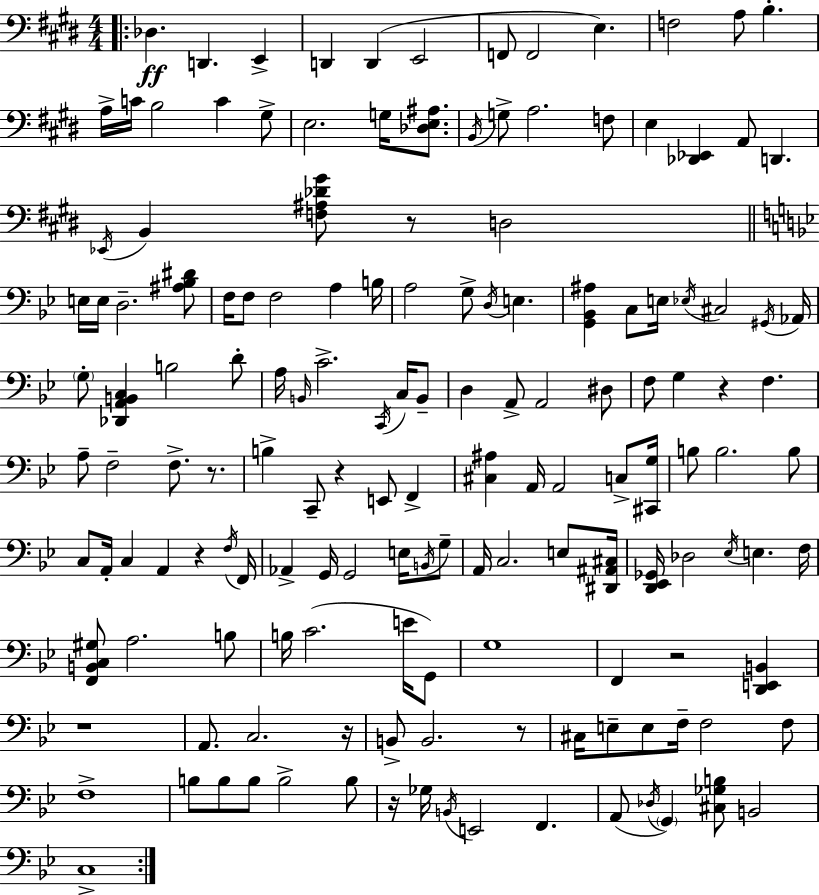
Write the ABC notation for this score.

X:1
T:
M:4/4
L:1/8
K:E clef=bass
|: !ff!_D,3 =D,,3 !accent!E,,2 | =D,,2 (=D,,2 E,,4 | =F,, =F,,4 E,3) | =F,4 A, .B,3 |
!accent!A,/2 =C/2 B,4 =C2 !accent!G, | E,6 =G,/2 [_D,E,^A,]3/2 | {/B,,/2} !accent!=G, A,6 =F, | E,2 [_D,,_E,,]2 A,, =D,,3 |
{/_E,,/2} B,,2 [=F,^A,_DG] z =D,4 ||
K:Gm clef=bass
=E,/2 =E,/2 !tenuto!D,6 [^A,B,^D] | F,/2 F, F,4 A,2 =B,/2 | A,4 !accent!G, {/D,/2} =E,3 | [G,,B,,^A,]2 C, =E,/2 {/_E,/2} ^C,4 {/^G,,/2} _A,,/2 |
.G, [_D,,A,,=B,,C,]2 =B,4 .=D | A,/2 {=B,,/2} !accent!C6 {/C,,/2} C,/2 !tenuto!=B,, | D,2 !accent!A,, A,,4 ^D, | F, G,2 z2 F,3 |
!tenuto!A, !tenuto!F,4 !accent!F,3/2 z3/2 | !accent!=B,2 !tenuto!C,, z2 =E,, !accent!F,,2 | [^C,^A,]2 =A,,/2 =A,,4 !accent!=C, [^C,,G,]/2 | =B, =B,6 =B, |
C, .A,,/2 C,2 A,,2 z2 {/F,/2} F,,/2 | !accent!_A,,2 G,,/2 G,,4 =E,/2 {/=B,,/2} !tenuto!G, | A,,/2 C,6 =E, [^D,,^A,,^C,]/2 | [D,,E,,_G,,]/2 _D,4 {/E,/2} =E,3 F,/2 |
[F,,=B,,C,^G,] A,6 =B, | =B,/2 (C6 =E/2 G,,) | G,8 | F,,2 z4 [D,,=E,,=B,,]2 |
z8 | A,,3/2 C,6 z/2 | !accent!=B,, =B,,6 z | ^C,/2 !tenuto!=E, =E, !tenuto!F,/2 F,4 F, |
!accent!F,8 | =B, =B, =B, !accent!=B,4 =B, | z/2 _G,/2 {/=B,,/2} =E,,4 F,,3 | (A,, {/_D,/2} G,,2) [^C,_G,=B,] =B,,4 |
!accent!C,8 :|